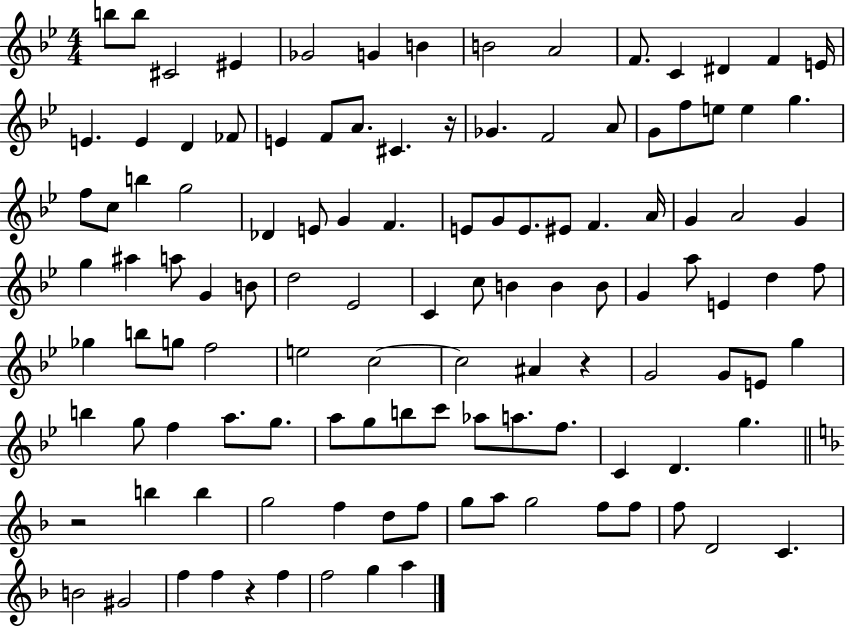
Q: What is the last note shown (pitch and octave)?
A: A5